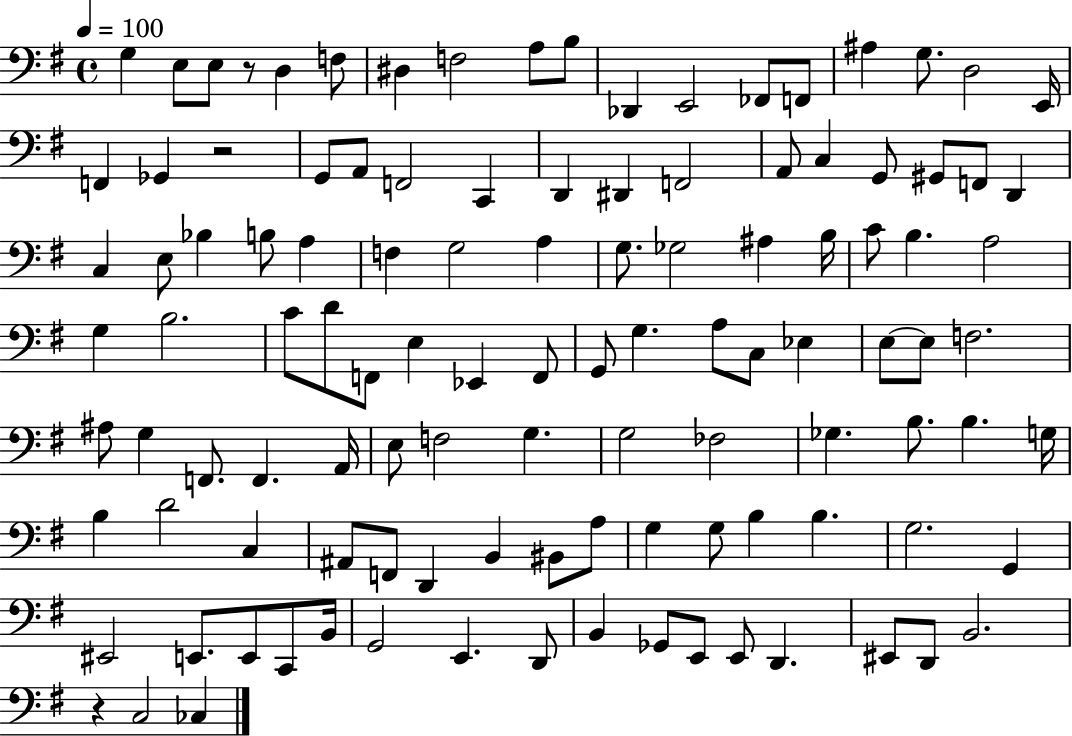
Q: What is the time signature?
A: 4/4